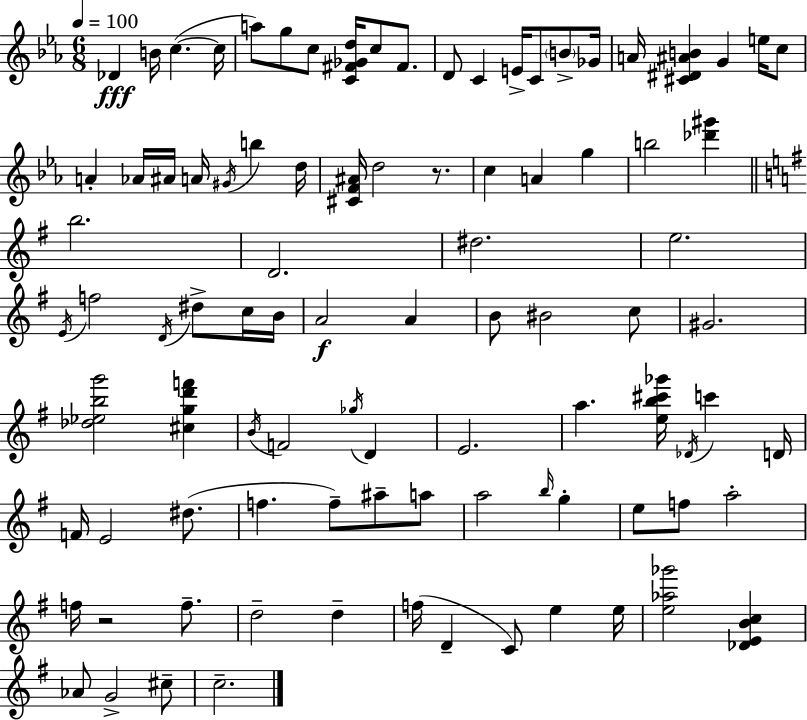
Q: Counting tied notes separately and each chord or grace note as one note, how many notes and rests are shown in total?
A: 93